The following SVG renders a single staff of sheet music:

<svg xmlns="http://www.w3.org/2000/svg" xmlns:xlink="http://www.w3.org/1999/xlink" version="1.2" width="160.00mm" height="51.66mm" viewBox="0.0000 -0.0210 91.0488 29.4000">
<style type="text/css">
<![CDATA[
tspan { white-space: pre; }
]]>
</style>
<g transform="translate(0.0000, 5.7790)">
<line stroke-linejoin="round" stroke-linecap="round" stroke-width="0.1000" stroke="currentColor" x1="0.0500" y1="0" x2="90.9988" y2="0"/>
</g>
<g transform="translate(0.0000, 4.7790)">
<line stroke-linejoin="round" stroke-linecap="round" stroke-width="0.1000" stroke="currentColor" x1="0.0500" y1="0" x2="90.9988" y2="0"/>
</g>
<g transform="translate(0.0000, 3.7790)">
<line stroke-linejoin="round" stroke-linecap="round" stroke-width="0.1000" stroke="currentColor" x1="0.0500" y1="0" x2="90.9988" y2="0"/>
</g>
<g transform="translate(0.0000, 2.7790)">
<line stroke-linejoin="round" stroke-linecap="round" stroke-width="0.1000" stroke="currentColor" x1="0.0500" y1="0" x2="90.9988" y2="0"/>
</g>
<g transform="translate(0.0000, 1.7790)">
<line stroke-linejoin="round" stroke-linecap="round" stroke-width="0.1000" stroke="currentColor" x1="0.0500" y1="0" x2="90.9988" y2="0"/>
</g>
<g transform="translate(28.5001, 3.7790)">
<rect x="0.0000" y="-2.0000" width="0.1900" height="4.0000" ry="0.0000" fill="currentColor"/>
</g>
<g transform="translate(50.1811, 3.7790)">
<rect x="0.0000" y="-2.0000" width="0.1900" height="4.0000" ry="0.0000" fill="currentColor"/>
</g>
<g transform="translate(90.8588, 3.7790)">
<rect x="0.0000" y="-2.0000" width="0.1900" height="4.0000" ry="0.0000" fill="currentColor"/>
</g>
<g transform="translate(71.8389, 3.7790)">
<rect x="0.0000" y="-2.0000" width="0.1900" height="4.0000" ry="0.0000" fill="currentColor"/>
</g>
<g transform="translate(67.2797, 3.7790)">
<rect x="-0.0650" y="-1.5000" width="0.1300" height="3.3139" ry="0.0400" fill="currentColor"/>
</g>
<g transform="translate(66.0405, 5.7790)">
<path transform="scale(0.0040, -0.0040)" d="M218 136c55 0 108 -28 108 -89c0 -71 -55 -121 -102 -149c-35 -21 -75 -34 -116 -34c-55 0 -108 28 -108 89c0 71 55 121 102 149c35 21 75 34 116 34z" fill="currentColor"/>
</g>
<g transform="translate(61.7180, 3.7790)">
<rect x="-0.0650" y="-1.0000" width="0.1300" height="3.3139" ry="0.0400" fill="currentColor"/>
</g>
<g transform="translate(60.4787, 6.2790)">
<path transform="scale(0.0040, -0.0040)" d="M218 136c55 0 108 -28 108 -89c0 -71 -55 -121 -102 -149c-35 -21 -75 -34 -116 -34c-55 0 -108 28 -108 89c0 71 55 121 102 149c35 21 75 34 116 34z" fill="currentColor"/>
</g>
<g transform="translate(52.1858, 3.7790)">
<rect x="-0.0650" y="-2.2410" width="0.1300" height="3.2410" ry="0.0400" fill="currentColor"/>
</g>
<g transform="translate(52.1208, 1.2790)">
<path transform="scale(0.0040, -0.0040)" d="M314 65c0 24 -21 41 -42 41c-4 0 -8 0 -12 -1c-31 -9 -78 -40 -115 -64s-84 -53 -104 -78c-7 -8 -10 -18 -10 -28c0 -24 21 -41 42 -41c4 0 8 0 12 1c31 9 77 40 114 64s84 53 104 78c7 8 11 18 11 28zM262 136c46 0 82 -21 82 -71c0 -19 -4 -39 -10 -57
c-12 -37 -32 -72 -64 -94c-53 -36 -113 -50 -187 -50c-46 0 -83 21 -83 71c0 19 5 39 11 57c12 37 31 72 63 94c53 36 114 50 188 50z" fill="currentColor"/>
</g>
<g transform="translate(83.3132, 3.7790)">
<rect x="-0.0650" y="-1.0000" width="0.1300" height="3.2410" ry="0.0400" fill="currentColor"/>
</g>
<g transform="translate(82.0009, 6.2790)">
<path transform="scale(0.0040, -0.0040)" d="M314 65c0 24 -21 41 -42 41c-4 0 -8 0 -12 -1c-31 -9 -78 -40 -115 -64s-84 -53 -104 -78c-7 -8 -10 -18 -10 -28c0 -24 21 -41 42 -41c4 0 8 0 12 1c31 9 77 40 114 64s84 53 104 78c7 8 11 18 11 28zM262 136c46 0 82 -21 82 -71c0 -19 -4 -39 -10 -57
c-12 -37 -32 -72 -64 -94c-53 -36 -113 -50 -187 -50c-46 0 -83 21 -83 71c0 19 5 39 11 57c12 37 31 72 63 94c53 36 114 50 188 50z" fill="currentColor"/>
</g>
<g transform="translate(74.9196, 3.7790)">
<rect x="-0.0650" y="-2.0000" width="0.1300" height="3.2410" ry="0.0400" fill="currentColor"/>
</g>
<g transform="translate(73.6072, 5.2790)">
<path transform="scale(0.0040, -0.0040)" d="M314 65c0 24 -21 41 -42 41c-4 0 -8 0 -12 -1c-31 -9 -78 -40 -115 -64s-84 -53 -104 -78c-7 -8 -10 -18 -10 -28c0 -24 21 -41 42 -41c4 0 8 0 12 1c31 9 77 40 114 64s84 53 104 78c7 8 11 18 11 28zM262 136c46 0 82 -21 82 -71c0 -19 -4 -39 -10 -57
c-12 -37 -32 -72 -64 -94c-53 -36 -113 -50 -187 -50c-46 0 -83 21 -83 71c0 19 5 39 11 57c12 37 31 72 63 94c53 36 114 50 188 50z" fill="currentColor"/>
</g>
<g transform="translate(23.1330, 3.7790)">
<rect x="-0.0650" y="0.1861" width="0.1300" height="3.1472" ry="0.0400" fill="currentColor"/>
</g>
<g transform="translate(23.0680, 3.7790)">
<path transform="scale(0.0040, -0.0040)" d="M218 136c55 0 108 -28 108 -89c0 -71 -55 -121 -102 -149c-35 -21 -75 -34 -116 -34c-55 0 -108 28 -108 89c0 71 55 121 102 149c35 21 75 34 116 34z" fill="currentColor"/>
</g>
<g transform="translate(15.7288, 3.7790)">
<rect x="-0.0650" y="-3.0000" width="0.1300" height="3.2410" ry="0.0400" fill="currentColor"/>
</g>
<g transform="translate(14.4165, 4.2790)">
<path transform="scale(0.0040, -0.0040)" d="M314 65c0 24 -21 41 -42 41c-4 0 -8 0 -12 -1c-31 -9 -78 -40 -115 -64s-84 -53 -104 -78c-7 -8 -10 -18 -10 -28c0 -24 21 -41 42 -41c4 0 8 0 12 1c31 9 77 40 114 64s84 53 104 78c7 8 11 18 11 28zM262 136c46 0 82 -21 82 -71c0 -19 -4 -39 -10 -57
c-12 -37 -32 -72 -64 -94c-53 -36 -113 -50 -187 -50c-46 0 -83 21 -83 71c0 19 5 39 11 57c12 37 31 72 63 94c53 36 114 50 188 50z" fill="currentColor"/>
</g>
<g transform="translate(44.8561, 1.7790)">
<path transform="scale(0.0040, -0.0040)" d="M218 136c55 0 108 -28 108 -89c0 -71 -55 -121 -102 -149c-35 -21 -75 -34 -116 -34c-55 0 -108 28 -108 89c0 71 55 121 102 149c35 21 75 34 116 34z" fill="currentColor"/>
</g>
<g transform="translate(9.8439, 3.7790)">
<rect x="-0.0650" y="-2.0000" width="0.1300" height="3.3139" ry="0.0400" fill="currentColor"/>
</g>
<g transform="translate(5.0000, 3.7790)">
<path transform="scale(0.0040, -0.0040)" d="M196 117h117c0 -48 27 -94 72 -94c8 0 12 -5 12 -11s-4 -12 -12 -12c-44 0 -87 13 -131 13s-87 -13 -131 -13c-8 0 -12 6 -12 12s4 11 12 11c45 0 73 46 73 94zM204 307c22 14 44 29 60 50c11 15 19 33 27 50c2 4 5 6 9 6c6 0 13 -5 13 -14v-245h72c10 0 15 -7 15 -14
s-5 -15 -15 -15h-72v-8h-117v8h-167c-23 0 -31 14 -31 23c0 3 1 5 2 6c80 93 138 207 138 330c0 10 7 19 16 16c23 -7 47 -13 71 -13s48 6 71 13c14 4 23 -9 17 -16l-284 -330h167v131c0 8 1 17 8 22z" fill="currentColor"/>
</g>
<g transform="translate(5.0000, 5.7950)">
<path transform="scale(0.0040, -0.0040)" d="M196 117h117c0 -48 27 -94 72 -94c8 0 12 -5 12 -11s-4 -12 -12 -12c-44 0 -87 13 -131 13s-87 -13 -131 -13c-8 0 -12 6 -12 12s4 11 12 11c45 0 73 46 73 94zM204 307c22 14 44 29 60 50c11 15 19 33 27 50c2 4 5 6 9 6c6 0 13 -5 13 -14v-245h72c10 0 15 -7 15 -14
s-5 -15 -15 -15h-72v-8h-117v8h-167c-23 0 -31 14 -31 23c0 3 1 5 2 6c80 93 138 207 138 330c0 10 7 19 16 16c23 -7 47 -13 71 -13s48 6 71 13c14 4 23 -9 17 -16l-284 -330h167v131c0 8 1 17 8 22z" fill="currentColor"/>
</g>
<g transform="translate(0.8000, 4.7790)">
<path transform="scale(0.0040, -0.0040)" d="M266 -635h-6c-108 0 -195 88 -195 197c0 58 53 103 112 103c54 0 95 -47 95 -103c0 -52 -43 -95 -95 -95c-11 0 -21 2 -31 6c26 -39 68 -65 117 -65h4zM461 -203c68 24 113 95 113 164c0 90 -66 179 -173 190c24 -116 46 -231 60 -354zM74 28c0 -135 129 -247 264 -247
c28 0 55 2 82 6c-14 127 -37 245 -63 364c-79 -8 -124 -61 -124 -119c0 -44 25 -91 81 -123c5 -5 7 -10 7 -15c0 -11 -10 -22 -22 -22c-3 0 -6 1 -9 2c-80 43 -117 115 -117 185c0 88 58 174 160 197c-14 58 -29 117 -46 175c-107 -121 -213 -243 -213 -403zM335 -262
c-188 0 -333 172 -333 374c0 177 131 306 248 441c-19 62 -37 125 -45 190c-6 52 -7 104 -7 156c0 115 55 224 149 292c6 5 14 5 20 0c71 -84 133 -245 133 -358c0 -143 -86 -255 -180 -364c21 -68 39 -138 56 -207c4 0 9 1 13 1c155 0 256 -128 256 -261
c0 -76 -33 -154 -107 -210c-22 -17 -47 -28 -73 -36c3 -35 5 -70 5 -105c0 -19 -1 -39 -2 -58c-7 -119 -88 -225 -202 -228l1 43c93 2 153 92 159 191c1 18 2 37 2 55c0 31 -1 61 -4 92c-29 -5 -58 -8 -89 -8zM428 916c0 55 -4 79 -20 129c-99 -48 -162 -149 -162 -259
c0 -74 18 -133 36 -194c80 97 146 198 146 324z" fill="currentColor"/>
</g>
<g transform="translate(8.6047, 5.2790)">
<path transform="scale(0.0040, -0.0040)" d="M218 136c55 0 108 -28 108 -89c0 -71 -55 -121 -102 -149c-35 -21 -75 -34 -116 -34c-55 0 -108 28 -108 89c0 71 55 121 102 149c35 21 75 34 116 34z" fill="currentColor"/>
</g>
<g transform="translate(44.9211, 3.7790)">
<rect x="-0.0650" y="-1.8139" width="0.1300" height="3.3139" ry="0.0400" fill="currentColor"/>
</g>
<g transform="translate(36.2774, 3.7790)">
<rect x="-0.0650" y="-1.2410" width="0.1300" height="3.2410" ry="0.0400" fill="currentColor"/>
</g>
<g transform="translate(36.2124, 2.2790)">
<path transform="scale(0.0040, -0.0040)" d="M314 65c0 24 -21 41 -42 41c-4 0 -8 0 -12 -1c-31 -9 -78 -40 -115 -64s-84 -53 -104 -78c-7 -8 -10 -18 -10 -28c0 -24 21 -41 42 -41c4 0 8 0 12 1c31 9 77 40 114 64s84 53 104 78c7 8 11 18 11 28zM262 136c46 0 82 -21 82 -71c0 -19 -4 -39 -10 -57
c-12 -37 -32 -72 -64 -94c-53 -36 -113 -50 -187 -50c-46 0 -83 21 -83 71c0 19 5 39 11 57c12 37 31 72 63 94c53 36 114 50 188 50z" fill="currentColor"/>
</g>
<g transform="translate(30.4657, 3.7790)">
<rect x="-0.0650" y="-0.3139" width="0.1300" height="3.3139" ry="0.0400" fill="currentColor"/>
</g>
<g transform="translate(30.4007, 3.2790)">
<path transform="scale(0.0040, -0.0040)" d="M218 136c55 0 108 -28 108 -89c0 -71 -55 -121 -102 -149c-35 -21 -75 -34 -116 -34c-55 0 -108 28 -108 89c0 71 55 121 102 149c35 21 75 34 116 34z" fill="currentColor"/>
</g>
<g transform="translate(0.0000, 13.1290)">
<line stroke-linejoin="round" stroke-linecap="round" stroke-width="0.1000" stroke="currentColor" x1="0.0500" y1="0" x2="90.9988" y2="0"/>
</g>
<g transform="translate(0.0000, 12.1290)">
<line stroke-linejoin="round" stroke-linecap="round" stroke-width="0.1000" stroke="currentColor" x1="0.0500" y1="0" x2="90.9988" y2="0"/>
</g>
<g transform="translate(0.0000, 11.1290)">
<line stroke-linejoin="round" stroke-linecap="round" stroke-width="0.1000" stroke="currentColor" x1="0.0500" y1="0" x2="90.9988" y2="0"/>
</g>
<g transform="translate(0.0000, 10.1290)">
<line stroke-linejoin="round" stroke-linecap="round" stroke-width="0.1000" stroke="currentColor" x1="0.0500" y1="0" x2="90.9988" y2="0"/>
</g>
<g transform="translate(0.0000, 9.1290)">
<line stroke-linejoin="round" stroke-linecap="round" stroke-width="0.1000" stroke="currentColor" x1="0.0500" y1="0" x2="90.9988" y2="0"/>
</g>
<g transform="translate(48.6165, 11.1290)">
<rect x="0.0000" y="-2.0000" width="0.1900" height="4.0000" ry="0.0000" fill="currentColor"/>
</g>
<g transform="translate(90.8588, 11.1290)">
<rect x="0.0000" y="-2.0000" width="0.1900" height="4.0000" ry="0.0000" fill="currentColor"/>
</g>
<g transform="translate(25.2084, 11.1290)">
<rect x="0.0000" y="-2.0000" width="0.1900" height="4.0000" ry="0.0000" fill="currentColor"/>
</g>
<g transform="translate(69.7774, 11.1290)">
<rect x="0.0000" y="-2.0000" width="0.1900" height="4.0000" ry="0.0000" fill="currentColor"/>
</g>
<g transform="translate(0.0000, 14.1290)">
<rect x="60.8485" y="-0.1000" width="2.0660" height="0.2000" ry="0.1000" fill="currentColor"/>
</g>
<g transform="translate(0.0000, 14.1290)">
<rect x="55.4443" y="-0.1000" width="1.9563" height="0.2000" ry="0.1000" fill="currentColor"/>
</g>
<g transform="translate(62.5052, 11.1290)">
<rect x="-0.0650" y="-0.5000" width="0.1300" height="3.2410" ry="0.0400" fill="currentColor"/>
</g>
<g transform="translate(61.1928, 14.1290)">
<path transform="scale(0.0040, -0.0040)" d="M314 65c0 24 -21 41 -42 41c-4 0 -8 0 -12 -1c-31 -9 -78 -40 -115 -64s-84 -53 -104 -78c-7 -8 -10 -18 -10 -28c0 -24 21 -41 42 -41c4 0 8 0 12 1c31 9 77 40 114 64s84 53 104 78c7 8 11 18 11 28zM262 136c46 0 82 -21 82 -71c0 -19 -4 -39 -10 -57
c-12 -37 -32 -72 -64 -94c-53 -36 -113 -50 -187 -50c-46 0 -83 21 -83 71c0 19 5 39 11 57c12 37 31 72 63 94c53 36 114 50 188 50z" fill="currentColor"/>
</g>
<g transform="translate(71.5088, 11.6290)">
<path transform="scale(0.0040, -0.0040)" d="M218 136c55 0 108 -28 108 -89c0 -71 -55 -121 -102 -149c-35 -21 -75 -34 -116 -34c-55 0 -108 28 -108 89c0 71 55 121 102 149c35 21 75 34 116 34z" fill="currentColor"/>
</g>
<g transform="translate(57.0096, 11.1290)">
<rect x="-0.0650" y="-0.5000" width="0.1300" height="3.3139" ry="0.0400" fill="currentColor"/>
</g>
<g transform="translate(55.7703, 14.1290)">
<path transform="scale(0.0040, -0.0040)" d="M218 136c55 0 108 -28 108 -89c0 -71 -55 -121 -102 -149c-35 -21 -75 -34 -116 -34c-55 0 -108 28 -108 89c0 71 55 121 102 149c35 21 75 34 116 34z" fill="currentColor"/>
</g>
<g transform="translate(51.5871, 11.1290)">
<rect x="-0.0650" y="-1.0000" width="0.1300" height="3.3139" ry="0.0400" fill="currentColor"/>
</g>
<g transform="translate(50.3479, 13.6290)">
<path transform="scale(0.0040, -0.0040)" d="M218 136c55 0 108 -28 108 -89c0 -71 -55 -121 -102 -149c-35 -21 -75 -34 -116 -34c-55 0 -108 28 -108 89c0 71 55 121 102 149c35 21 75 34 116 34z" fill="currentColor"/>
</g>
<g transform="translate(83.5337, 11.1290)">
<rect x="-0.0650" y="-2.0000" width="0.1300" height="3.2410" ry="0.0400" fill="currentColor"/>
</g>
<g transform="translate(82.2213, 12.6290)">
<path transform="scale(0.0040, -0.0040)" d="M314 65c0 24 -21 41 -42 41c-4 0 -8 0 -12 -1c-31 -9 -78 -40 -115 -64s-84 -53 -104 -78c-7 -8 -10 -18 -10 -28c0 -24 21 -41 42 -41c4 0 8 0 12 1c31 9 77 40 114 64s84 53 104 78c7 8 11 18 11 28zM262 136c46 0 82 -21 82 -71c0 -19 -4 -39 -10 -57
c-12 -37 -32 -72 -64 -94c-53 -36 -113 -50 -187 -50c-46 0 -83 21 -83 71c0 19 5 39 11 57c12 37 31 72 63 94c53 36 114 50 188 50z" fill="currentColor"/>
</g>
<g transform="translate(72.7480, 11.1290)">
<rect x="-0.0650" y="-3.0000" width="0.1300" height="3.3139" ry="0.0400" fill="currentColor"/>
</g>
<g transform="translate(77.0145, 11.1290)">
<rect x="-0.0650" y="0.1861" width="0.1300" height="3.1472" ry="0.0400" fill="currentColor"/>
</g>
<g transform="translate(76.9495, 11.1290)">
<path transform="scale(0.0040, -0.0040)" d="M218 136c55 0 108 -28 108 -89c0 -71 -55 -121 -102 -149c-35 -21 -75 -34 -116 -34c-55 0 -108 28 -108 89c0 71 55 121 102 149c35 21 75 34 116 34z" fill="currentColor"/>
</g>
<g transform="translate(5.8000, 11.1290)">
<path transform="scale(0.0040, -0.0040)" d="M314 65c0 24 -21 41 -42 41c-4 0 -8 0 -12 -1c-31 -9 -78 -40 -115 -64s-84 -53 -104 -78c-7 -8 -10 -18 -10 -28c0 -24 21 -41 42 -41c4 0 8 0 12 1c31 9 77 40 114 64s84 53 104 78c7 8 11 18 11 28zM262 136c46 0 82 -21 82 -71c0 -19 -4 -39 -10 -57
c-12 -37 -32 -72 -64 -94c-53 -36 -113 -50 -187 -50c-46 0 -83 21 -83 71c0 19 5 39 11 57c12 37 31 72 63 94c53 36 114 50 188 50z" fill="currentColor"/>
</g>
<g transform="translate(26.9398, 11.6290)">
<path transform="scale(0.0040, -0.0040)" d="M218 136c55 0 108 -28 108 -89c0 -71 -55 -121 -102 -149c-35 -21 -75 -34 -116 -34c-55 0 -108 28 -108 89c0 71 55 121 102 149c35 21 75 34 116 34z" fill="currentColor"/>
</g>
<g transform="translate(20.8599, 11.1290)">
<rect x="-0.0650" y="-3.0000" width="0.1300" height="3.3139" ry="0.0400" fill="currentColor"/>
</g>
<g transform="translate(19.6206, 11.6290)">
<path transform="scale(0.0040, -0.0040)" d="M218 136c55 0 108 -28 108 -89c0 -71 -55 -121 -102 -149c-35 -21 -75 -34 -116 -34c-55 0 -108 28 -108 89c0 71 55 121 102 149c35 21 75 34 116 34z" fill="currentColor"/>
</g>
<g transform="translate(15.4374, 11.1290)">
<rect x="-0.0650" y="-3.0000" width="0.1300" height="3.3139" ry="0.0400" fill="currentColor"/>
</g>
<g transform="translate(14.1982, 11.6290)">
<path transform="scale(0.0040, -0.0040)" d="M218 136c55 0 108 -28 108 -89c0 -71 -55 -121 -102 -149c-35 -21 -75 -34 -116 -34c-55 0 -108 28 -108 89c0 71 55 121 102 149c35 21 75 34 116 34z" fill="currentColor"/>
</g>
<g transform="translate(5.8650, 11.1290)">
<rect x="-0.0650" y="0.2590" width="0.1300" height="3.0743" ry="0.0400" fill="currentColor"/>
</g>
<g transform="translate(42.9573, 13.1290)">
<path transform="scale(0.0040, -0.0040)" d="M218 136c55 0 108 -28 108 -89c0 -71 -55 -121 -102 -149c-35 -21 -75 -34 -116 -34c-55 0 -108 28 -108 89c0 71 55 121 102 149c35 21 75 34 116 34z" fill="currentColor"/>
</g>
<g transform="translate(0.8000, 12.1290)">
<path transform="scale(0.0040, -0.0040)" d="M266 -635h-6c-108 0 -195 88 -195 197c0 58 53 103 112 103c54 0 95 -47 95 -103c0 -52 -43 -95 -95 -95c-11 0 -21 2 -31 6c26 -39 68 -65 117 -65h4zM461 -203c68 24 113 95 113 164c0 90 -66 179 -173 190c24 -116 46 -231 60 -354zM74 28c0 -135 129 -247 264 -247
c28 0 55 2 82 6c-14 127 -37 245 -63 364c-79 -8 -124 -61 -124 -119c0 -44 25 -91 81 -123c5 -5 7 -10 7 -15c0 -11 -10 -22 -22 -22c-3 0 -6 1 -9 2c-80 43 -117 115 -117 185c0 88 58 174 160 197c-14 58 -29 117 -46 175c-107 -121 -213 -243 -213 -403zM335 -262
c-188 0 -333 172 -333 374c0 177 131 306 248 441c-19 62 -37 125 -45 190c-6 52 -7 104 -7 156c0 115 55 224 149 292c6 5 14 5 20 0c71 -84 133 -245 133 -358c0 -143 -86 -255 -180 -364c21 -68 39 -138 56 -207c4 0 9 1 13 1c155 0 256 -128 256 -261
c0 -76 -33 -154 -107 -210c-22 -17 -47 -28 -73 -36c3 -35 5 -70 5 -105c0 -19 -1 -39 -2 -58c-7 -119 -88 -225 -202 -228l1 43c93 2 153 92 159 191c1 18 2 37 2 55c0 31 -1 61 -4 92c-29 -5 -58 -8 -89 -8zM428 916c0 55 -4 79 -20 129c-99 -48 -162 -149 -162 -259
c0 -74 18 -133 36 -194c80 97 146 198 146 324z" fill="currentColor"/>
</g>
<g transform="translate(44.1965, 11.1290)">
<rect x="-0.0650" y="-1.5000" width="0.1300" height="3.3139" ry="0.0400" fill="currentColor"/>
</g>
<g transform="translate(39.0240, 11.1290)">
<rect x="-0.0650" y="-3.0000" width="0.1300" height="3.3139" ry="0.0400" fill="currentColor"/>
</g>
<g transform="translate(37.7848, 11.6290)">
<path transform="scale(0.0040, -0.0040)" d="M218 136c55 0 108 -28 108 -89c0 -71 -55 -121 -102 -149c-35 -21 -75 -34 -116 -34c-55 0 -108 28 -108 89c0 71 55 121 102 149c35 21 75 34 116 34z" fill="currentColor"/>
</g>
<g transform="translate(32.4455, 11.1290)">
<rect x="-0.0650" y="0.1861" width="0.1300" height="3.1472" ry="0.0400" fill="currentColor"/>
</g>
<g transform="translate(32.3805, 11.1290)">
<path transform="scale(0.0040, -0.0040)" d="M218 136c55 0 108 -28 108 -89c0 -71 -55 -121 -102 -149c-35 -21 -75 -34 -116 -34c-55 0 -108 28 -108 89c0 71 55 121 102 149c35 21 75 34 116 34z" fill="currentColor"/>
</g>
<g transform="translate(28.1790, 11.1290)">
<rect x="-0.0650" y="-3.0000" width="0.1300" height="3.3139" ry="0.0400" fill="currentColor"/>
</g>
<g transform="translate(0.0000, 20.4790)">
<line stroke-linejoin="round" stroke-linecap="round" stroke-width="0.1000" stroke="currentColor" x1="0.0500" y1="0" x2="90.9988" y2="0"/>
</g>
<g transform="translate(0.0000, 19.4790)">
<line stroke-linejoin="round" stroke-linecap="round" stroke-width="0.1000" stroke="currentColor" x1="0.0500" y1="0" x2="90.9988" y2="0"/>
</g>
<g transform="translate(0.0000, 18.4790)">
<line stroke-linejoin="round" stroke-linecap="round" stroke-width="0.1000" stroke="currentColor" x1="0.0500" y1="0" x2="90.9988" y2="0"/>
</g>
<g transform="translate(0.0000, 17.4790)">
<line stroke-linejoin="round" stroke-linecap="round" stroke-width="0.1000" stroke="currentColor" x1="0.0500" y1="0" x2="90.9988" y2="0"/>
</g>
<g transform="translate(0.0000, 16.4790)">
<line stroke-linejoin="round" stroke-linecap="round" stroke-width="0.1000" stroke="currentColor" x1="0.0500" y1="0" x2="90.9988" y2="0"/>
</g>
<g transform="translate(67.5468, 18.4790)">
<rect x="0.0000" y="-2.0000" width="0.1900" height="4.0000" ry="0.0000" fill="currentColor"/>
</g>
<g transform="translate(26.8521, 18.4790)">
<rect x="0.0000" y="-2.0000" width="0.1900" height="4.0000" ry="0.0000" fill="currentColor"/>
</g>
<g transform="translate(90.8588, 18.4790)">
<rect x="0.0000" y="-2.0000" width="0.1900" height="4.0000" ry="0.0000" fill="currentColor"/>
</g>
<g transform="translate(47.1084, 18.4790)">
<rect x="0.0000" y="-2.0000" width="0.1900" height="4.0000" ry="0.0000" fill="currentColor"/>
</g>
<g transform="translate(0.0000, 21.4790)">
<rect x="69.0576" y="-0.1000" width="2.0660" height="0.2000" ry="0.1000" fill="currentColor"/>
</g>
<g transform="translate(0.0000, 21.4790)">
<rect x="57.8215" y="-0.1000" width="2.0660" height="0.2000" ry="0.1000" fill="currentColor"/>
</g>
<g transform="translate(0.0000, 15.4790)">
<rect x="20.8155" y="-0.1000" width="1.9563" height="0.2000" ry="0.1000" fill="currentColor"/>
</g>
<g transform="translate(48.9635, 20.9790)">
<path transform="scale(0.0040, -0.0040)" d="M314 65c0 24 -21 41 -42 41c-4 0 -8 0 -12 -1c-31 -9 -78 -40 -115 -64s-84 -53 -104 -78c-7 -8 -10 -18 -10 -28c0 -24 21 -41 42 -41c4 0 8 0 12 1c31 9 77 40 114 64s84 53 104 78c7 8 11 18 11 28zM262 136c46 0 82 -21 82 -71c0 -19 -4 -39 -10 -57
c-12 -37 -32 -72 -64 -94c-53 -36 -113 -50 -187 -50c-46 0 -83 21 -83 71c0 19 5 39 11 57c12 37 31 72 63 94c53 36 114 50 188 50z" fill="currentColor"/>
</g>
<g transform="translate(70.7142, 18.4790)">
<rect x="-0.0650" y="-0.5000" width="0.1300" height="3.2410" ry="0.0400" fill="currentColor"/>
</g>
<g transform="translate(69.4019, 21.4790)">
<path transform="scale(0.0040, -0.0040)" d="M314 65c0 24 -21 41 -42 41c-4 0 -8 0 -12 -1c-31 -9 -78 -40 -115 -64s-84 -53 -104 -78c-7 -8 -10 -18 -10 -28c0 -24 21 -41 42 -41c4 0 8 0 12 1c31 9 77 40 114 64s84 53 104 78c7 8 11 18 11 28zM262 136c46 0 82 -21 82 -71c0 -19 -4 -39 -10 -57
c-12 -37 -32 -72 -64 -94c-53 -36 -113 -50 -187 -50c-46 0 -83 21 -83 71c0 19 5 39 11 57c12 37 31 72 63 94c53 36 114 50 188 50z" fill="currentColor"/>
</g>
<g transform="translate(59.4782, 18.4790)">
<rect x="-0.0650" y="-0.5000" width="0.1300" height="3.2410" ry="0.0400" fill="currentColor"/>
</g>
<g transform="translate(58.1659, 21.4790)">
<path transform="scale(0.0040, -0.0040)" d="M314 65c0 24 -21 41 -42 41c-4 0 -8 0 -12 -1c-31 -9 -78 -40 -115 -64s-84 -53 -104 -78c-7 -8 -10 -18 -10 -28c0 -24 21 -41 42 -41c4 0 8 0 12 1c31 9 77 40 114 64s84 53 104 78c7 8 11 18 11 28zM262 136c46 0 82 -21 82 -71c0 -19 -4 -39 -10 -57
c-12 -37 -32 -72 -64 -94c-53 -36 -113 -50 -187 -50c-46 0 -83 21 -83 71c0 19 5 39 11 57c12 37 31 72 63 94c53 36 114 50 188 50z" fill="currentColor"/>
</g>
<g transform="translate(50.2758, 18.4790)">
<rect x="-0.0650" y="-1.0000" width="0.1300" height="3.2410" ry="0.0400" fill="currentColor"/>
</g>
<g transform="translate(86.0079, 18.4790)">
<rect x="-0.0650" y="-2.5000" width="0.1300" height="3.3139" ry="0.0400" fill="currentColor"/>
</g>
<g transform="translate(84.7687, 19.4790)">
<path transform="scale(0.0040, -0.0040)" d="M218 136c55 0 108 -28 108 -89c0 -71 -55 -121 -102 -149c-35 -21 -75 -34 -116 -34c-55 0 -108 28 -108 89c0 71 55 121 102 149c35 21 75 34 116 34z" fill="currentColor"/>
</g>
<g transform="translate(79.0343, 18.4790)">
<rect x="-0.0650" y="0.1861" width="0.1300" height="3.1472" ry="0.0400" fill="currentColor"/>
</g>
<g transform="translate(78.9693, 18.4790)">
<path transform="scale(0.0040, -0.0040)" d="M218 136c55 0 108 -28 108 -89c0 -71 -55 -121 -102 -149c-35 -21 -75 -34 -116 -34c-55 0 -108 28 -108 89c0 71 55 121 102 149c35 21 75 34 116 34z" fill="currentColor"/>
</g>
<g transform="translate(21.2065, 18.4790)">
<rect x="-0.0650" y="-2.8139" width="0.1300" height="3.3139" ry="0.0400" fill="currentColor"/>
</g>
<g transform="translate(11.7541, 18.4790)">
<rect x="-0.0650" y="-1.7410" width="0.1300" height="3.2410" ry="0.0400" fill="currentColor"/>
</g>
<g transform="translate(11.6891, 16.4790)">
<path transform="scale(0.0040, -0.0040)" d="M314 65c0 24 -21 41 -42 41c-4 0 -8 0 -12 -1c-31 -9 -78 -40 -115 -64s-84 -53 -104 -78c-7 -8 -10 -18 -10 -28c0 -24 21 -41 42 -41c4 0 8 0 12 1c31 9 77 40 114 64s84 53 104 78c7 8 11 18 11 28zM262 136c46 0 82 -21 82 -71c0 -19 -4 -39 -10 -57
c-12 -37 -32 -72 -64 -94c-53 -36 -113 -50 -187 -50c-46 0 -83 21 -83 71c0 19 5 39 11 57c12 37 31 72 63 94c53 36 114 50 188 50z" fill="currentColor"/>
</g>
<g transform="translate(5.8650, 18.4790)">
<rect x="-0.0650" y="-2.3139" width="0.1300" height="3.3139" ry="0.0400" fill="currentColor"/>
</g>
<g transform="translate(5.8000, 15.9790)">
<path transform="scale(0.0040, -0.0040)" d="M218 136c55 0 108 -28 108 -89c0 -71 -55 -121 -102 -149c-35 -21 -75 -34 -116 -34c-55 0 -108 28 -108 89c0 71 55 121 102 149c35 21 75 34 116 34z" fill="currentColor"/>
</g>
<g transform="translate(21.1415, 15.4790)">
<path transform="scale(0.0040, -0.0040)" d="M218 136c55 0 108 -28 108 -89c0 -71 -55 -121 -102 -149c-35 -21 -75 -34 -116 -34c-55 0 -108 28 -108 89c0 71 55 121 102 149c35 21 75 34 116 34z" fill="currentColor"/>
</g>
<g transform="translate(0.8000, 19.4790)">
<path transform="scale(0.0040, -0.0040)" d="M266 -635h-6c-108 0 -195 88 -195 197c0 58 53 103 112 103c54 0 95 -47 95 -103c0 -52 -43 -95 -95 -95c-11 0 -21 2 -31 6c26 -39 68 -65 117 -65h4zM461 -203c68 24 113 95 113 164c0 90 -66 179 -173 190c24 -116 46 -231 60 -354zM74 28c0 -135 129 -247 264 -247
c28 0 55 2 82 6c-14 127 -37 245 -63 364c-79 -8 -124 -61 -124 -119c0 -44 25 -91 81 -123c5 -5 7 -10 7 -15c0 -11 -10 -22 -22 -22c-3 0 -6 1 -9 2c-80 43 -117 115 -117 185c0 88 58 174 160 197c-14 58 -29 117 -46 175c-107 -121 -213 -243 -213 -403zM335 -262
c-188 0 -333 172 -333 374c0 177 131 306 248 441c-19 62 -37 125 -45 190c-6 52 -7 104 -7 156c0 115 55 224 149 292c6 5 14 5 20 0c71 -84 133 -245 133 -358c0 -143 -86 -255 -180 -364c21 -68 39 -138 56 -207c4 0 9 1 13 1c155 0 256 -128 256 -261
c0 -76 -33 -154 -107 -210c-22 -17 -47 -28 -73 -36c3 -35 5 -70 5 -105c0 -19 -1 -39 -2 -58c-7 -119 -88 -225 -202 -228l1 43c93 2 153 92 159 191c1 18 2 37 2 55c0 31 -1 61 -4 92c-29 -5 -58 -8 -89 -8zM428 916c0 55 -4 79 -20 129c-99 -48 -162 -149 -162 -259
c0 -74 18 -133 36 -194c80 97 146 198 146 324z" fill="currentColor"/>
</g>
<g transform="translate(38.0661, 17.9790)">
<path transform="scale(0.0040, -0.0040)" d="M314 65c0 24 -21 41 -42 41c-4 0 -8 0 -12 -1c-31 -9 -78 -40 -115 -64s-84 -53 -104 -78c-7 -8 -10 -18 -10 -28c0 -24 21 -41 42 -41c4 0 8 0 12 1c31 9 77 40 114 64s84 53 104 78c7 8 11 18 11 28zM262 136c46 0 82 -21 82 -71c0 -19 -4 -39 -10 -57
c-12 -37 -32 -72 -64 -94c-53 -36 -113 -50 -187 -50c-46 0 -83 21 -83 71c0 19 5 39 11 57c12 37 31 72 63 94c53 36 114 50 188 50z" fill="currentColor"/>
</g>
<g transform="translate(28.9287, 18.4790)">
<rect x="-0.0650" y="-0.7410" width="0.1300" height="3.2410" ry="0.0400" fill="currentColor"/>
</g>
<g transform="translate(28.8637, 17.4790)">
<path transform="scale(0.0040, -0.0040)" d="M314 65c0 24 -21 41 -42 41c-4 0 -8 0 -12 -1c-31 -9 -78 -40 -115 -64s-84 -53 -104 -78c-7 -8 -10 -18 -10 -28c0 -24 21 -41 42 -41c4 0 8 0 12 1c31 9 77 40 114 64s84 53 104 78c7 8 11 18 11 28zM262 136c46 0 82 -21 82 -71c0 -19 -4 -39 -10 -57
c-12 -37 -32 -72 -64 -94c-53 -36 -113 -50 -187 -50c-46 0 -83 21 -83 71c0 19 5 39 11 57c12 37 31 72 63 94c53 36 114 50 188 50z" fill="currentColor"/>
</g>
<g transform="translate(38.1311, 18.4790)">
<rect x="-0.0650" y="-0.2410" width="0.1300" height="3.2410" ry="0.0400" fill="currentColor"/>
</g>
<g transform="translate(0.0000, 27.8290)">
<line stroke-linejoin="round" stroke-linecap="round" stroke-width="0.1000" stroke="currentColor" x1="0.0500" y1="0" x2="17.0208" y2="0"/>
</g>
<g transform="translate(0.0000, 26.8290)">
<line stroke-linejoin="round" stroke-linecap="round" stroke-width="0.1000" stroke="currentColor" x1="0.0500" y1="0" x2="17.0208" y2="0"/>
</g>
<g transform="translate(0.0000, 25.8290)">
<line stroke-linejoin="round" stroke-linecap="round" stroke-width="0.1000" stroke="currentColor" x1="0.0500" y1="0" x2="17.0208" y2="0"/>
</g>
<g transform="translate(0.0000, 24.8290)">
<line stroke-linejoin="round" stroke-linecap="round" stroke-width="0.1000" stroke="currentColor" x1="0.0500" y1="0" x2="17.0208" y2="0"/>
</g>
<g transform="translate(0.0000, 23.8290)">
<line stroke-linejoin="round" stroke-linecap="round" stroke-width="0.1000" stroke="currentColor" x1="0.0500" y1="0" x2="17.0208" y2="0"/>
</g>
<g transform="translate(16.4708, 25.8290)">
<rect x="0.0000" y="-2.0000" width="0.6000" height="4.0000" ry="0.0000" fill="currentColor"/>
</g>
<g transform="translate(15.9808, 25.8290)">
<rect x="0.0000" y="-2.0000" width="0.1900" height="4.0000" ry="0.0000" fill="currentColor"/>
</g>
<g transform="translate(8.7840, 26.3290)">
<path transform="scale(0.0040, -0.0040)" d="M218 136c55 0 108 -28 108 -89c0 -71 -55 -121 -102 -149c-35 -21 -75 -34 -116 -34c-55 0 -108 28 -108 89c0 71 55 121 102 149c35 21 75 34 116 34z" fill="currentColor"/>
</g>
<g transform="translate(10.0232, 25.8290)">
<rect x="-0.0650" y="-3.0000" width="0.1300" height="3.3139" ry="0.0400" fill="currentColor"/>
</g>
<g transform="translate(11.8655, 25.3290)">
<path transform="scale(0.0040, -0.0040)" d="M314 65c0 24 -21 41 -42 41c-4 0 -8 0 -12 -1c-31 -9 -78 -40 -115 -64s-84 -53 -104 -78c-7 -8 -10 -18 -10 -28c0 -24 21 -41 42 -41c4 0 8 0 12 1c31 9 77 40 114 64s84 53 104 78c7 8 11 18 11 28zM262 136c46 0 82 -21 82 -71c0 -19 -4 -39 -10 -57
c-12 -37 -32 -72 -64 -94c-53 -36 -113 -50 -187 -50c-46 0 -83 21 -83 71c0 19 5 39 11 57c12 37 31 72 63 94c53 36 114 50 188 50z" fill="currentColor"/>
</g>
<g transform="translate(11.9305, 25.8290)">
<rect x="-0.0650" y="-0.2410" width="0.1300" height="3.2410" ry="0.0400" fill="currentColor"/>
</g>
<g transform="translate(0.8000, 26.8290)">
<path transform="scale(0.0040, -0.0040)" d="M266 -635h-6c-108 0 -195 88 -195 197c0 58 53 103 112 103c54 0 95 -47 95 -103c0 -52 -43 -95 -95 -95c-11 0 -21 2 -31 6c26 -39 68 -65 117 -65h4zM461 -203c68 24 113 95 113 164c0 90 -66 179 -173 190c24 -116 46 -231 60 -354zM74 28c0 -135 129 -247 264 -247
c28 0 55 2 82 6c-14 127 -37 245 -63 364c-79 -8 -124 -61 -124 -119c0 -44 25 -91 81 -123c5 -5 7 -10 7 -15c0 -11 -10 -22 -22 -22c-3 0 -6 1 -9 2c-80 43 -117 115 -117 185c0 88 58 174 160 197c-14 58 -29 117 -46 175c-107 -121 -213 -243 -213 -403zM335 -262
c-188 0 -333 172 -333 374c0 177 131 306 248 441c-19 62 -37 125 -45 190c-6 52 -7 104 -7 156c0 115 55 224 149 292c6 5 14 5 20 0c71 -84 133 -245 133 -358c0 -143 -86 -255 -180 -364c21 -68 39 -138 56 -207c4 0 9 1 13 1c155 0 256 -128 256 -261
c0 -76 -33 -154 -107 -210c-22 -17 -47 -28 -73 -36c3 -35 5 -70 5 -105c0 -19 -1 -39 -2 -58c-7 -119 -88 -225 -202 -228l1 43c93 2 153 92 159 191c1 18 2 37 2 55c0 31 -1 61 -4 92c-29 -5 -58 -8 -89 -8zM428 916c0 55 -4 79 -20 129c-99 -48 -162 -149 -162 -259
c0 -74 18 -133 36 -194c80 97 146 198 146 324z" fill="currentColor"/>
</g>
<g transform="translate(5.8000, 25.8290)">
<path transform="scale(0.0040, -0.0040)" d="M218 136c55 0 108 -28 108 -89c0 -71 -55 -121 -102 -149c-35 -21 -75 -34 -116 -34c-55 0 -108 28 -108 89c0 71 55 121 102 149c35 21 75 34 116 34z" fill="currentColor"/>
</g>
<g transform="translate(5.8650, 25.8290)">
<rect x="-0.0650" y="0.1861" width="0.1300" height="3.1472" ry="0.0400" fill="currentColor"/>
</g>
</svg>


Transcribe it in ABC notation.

X:1
T:
M:4/4
L:1/8
K:C
F2 A4 B2 | c2 e4 f2 | g4 D2 E2 | F4 D4 |
B4 A2 A2 | A2 B2 A2 E2 | D2 C2 C4 | A2 B2 F4 |
g2 f4 a2 | d4 c4 | D4 C4 | C4 B2 G2 |
B2 A2 c4 |]